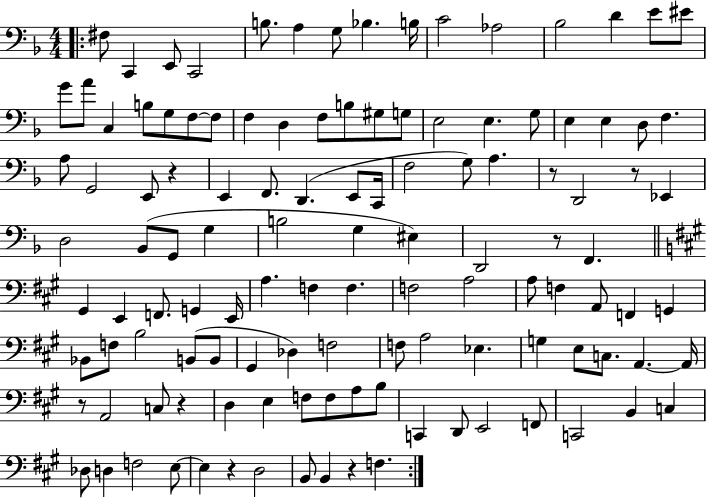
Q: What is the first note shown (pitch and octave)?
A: F#3